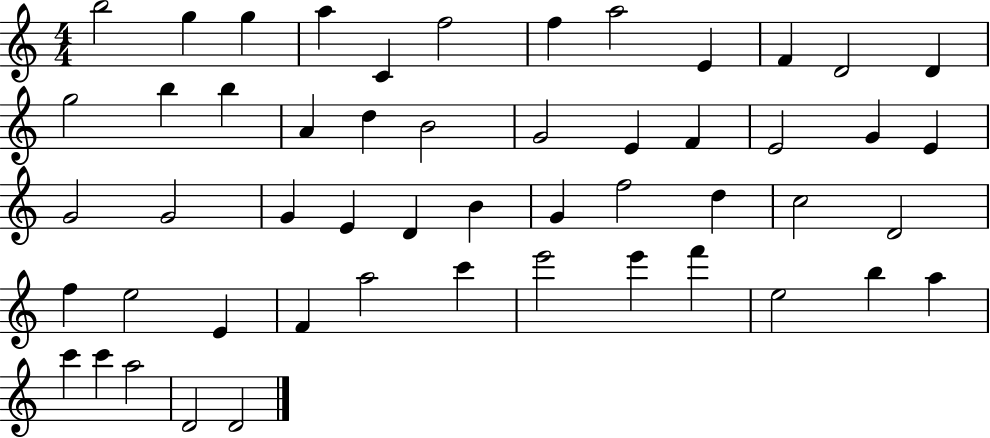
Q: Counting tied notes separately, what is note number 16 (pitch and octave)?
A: A4